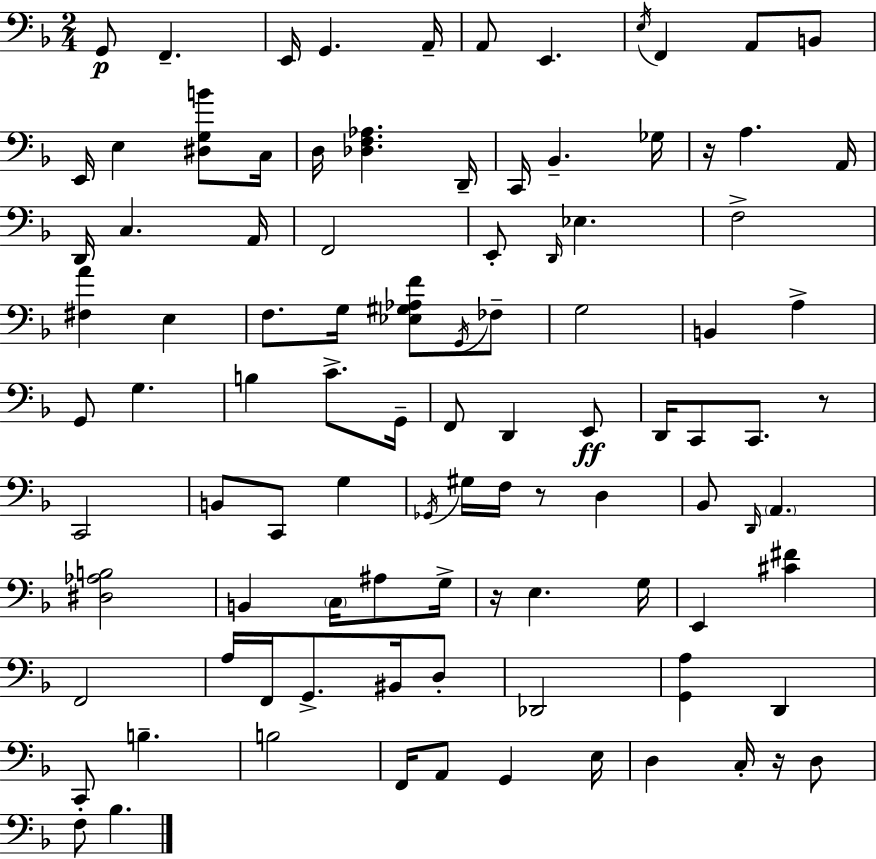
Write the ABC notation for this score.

X:1
T:
M:2/4
L:1/8
K:Dm clef=bass
!p!G,, !tenuto!F,,3 | E,,/2 G,,3 !tenuto!A,,/2 | A,, E,,3 | {/E,/2} F,,2 A,, =B,, |
E,,/2 E,2 [^D,G,=B] C,/2 | D,/2 [_D,F,_A,]3 !tenuto!=D,,/2 | C,,/2 !tenuto!B,,3 _G,/2 | z/2 A,3 A,,/2 |
D,,/2 C,3 A,,/2 | F,,4 | .E,, {D,,/2} _E,3 | !accent!F,4 |
[^F,A]2 E,2 | F,3/2 G,/2 [_E,^G,_A,F] {/=G,,/2} !tenuto!_F, | G,4 | =B,,2 !accent!A,2 |
G,, G,3 | =B,2 !accent!C3/2 !tenuto!G,,/2 | F,, D,,2 !ff!E,, | D,,/2 C,, C,,3/2 z |
C,,4 | =B,, C,, G,2 | {/_G,,/2} ^G,/2 F,/2 z D,2 | B,, {D,,/2} A,,3 |
[^D,_A,=B,]4 | =B,,2 C,/2 ^A, !accent!G,/2 | z/2 E,3 G,/2 | E,,2 [^C^F]2 |
F,,4 | A,/2 F,,/2 !accent!G,,3/2 ^B,,/2 .D, | _D,,4 | [G,,A,]2 D,,2 |
C,, !tenuto!=B,3 | =B,4 | F,,/2 A,, G,,2 E,/2 | D,2 .C,/2 z/2 D, |
.F, B,3 |]